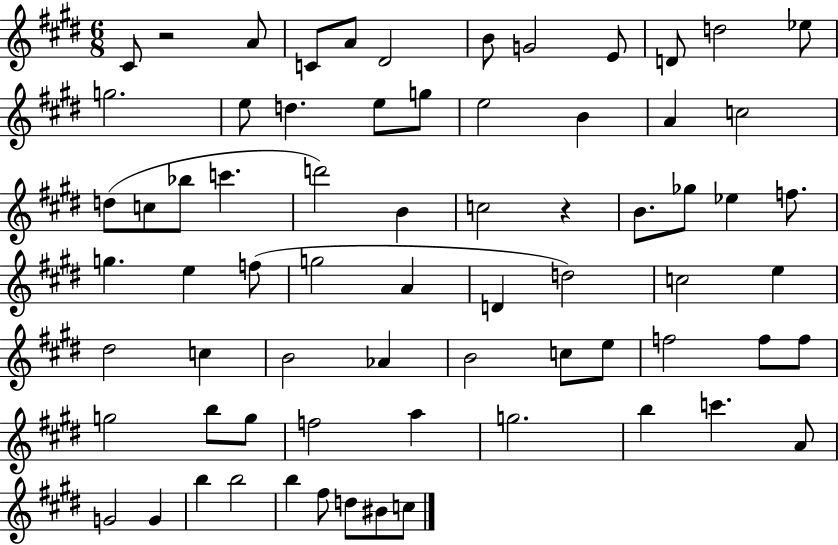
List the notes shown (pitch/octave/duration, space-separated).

C#4/e R/h A4/e C4/e A4/e D#4/h B4/e G4/h E4/e D4/e D5/h Eb5/e G5/h. E5/e D5/q. E5/e G5/e E5/h B4/q A4/q C5/h D5/e C5/e Bb5/e C6/q. D6/h B4/q C5/h R/q B4/e. Gb5/e Eb5/q F5/e. G5/q. E5/q F5/e G5/h A4/q D4/q D5/h C5/h E5/q D#5/h C5/q B4/h Ab4/q B4/h C5/e E5/e F5/h F5/e F5/e G5/h B5/e G5/e F5/h A5/q G5/h. B5/q C6/q. A4/e G4/h G4/q B5/q B5/h B5/q F#5/e D5/e B#4/e C5/e